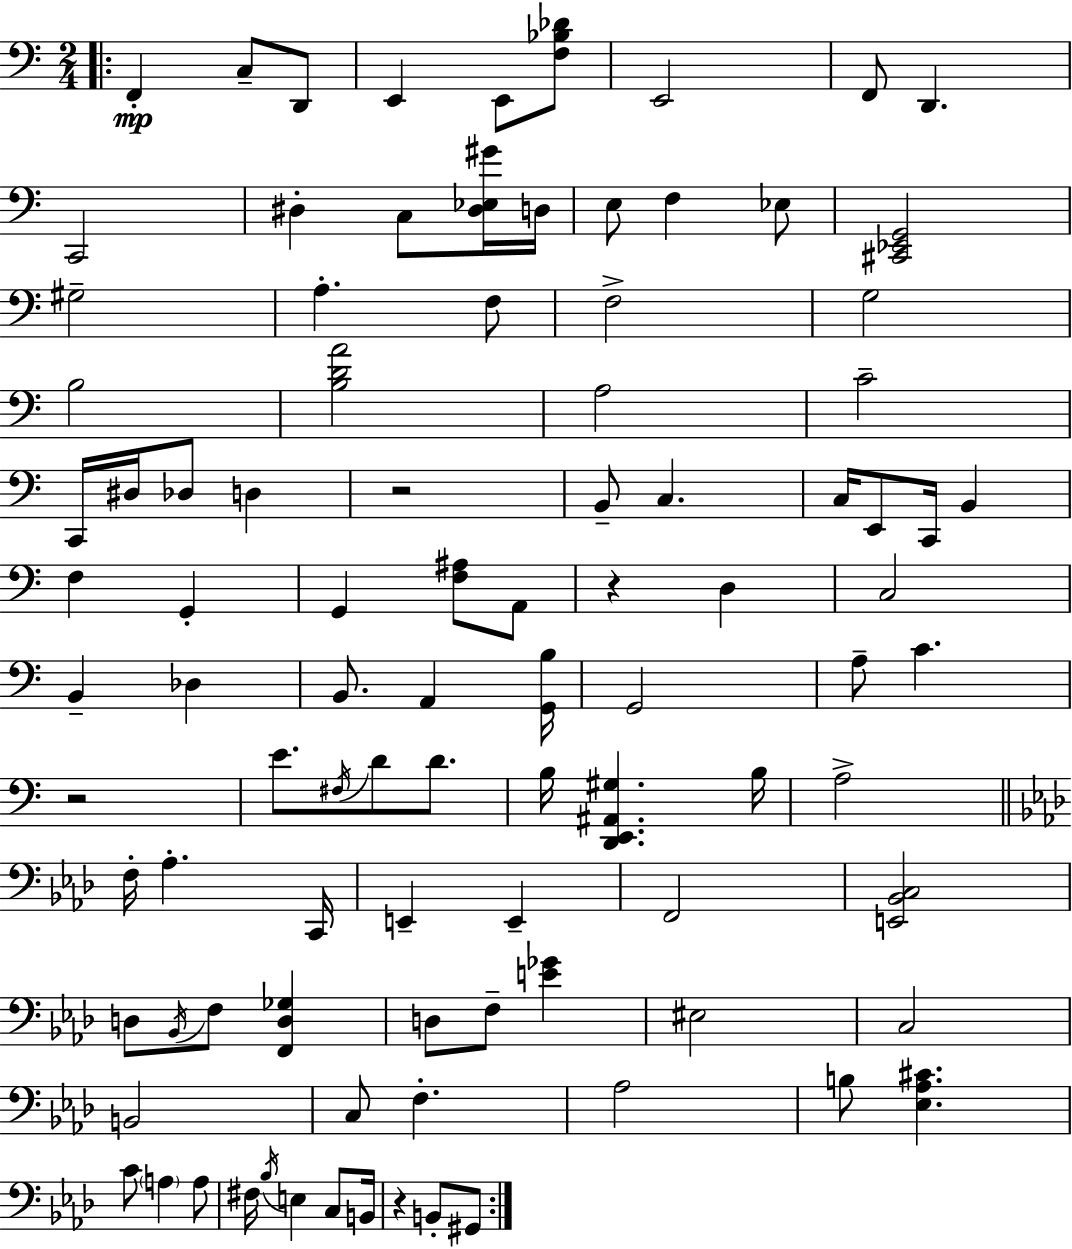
{
  \clef bass
  \numericTimeSignature
  \time 2/4
  \key c \major
  \repeat volta 2 { \bar ".|:" f,4-.\mp c8-- d,8 | e,4 e,8 <f bes des'>8 | e,2 | f,8 d,4. | \break c,2 | dis4-. c8 <dis ees gis'>16 d16 | e8 f4 ees8 | <cis, ees, g,>2 | \break gis2-- | a4.-. f8 | f2-> | g2 | \break b2 | <b d' a'>2 | a2 | c'2-- | \break c,16 dis16 des8 d4 | r2 | b,8-- c4. | c16 e,8 c,16 b,4 | \break f4 g,4-. | g,4 <f ais>8 a,8 | r4 d4 | c2 | \break b,4-- des4 | b,8. a,4 <g, b>16 | g,2 | a8-- c'4. | \break r2 | e'8. \acciaccatura { fis16 } d'8 d'8. | b16 <d, e, ais, gis>4. b16 | a2-> | \break \bar "||" \break \key aes \major f16-. aes4.-. c,16 | e,4-- e,4-- | f,2 | <e, bes, c>2 | \break d8 \acciaccatura { bes,16 } f8 <f, d ges>4 | d8 f8-- <e' ges'>4 | eis2 | c2 | \break b,2 | c8 f4.-. | aes2 | b8 <ees aes cis'>4. | \break c'8 \parenthesize a4 a8 | fis16 \acciaccatura { bes16 } e4 c8 b,16 | r4 b,8-. gis,8 | }
}